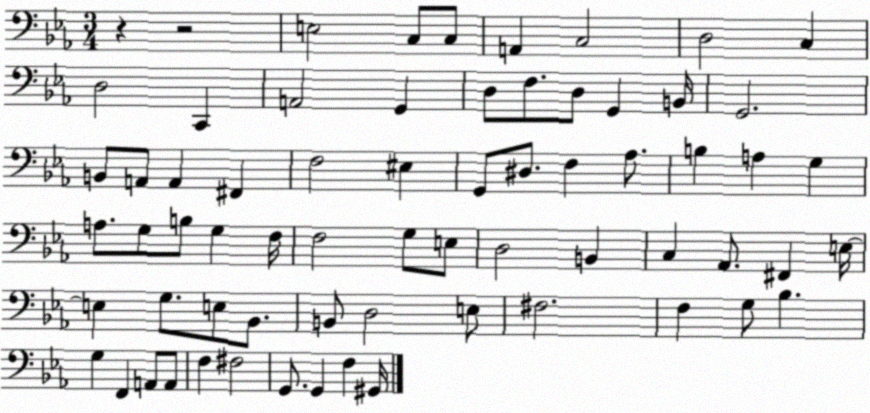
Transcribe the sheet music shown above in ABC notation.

X:1
T:
M:3/4
L:1/8
K:Eb clef=bass
z2 z4 | =E,4 C, C, | =A,,2 C,4 | D,4 C,2 |
D,4 C,,2 | =A,,4 G,,2 | D, F,3/2 D, G,,2 =B,,/2 | G,,6 |
=B,, =A,, =A,,2 ^F,,2 | F,4 ^E,2 | G,, ^D,3/2 F,2 A,3/2 | =B,2 =A,2 G,2 |
=A,3/2 G, =B, G,2 F,/2 | F,4 G, =E, | D,4 =B,,2 | C,2 A,,3/2 ^F,,2 =E,/2- |
=E,2 G,3/2 =E, B,,3/2 | =B,, D,4 =E, | ^F,6 | F,2 G, B,3 |
G,2 F,,2 =A,, =A,, | F,2 ^F,4 | G,,3/2 G,,2 F,2 ^G,,/2 |]